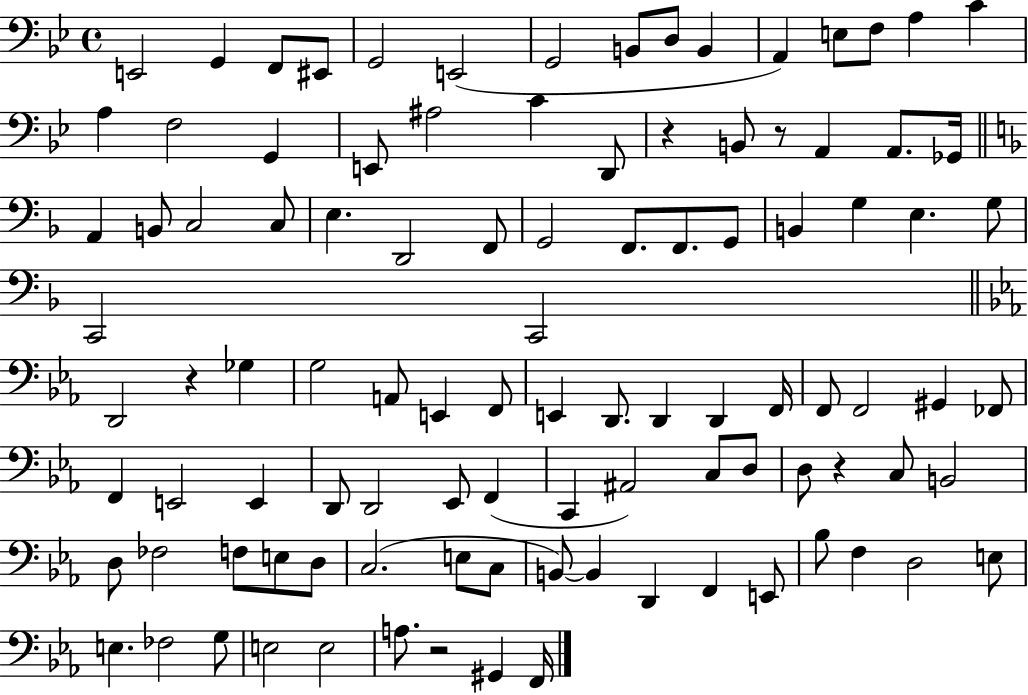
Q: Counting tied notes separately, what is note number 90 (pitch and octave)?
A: E3